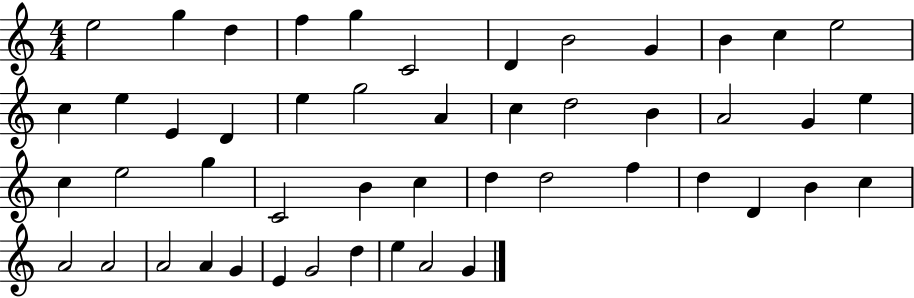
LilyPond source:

{
  \clef treble
  \numericTimeSignature
  \time 4/4
  \key c \major
  e''2 g''4 d''4 | f''4 g''4 c'2 | d'4 b'2 g'4 | b'4 c''4 e''2 | \break c''4 e''4 e'4 d'4 | e''4 g''2 a'4 | c''4 d''2 b'4 | a'2 g'4 e''4 | \break c''4 e''2 g''4 | c'2 b'4 c''4 | d''4 d''2 f''4 | d''4 d'4 b'4 c''4 | \break a'2 a'2 | a'2 a'4 g'4 | e'4 g'2 d''4 | e''4 a'2 g'4 | \break \bar "|."
}